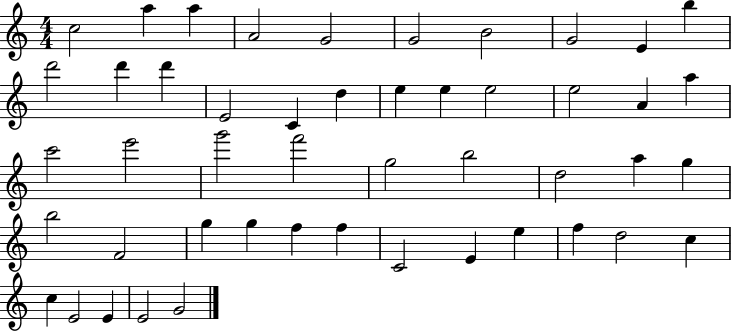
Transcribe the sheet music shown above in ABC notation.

X:1
T:
M:4/4
L:1/8
K:C
c4 a2 a2 | A4 G4 | G4 B4 | G4 E2 b2 |
d'4 d'2 d'2 | E4 C2 d2 | e2 e2 e4 | e4 A2 a2 |
c'4 e'4 | g'4 f'4 | g4 b4 | d4 a2 g2 |
b4 F4 | g2 g2 f2 f2 | C4 E2 e2 | f2 d4 c2 |
c2 E4 E2 | E4 G4 |]